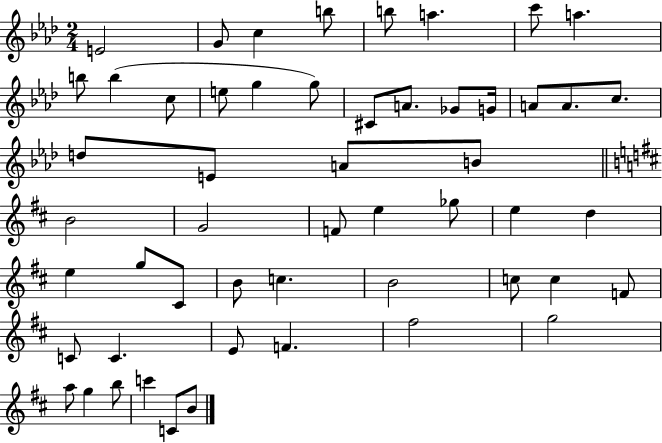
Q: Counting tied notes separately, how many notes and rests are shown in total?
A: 53